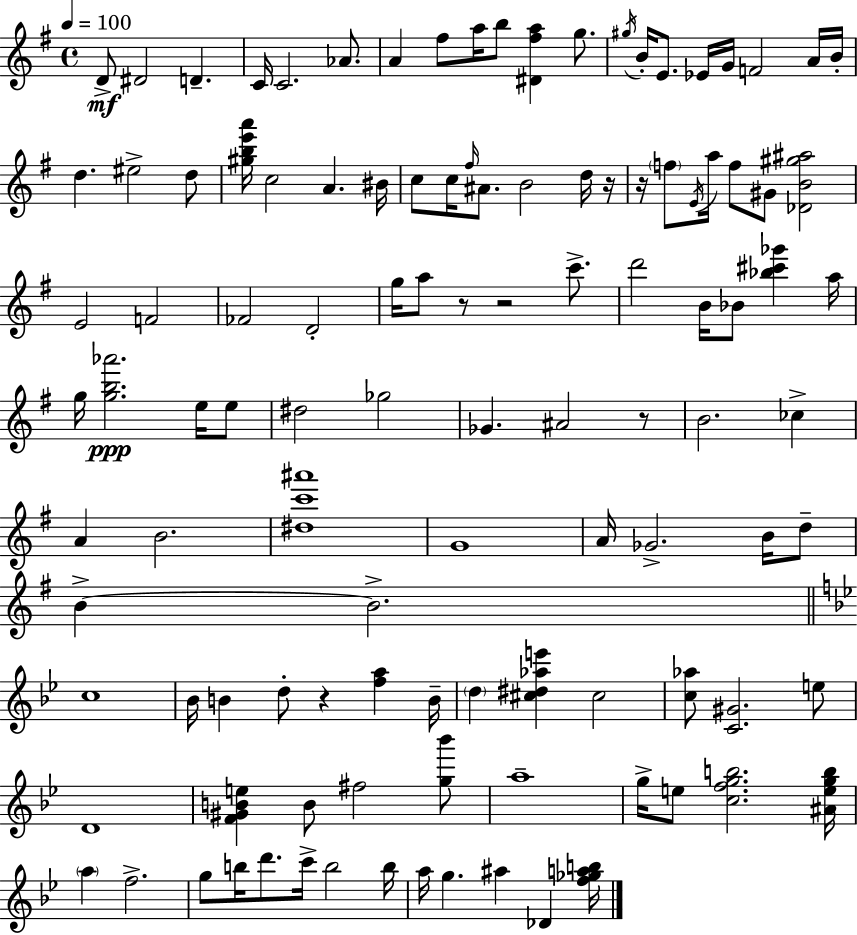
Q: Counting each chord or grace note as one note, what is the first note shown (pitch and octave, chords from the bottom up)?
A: D4